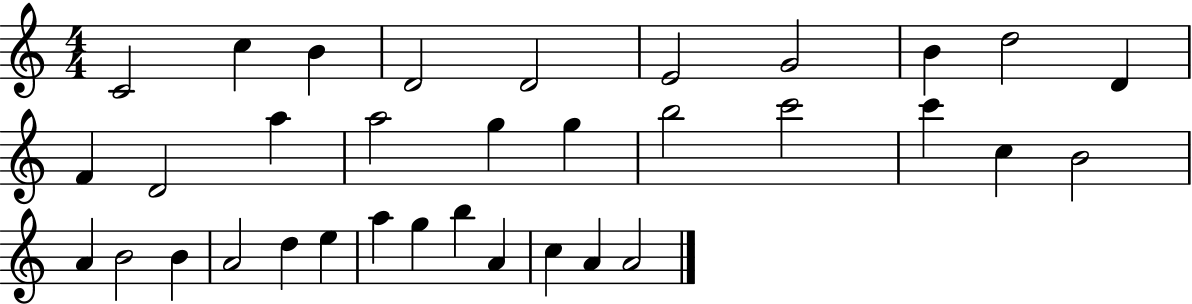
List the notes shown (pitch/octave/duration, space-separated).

C4/h C5/q B4/q D4/h D4/h E4/h G4/h B4/q D5/h D4/q F4/q D4/h A5/q A5/h G5/q G5/q B5/h C6/h C6/q C5/q B4/h A4/q B4/h B4/q A4/h D5/q E5/q A5/q G5/q B5/q A4/q C5/q A4/q A4/h